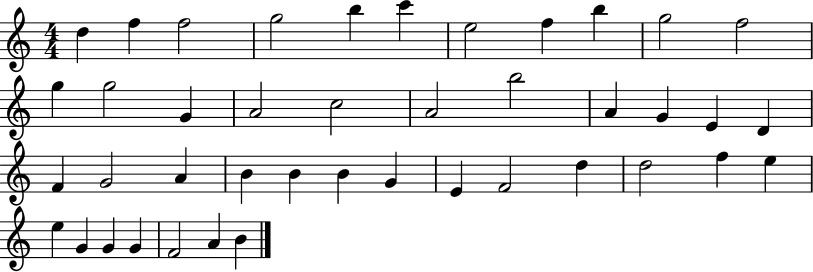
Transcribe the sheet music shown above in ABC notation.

X:1
T:
M:4/4
L:1/8
K:C
d2 f2 f4 | g4 b2 c'2 | e4 f2 b2 | g4 f4 |
g2 g4 G2 | A4 c4 | A4 b4 | A2 G2 E2 D2 |
F2 G4 A2 | B2 B2 B2 G2 | E2 F4 d2 | d4 f2 e2 |
e2 G2 G2 G2 | F4 A2 B2 |]